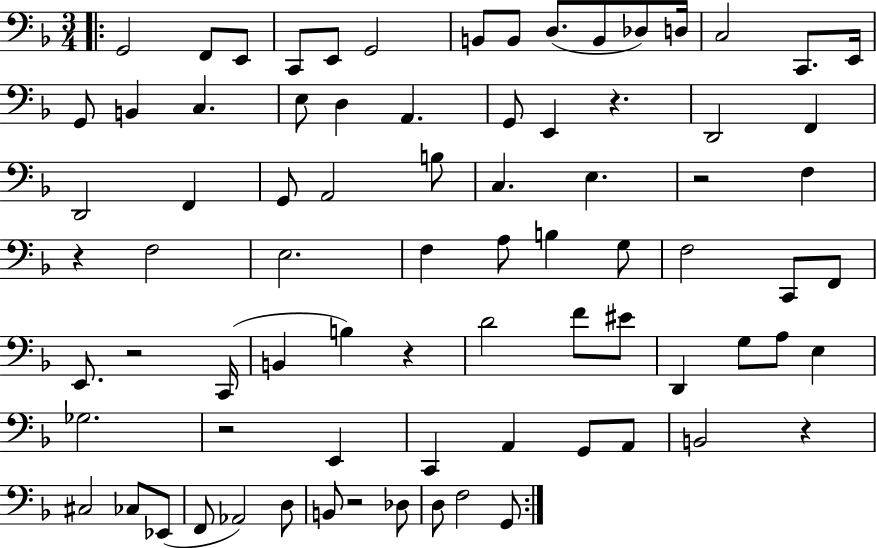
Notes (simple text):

G2/h F2/e E2/e C2/e E2/e G2/h B2/e B2/e D3/e. B2/e Db3/e D3/s C3/h C2/e. E2/s G2/e B2/q C3/q. E3/e D3/q A2/q. G2/e E2/q R/q. D2/h F2/q D2/h F2/q G2/e A2/h B3/e C3/q. E3/q. R/h F3/q R/q F3/h E3/h. F3/q A3/e B3/q G3/e F3/h C2/e F2/e E2/e. R/h C2/s B2/q B3/q R/q D4/h F4/e E#4/e D2/q G3/e A3/e E3/q Gb3/h. R/h E2/q C2/q A2/q G2/e A2/e B2/h R/q C#3/h Cb3/e Eb2/e F2/e Ab2/h D3/e B2/e R/h Db3/e D3/e F3/h G2/e